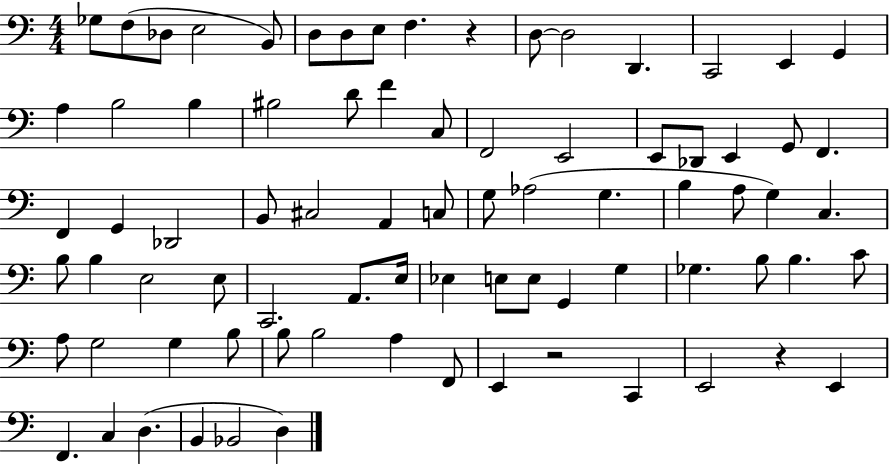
{
  \clef bass
  \numericTimeSignature
  \time 4/4
  \key c \major
  ges8 f8( des8 e2 b,8) | d8 d8 e8 f4. r4 | d8~ d2 d,4. | c,2 e,4 g,4 | \break a4 b2 b4 | bis2 d'8 f'4 c8 | f,2 e,2 | e,8 des,8 e,4 g,8 f,4. | \break f,4 g,4 des,2 | b,8 cis2 a,4 c8 | g8 aes2( g4. | b4 a8 g4) c4. | \break b8 b4 e2 e8 | c,2. a,8. e16 | ees4 e8 e8 g,4 g4 | ges4. b8 b4. c'8 | \break a8 g2 g4 b8 | b8 b2 a4 f,8 | e,4 r2 c,4 | e,2 r4 e,4 | \break f,4. c4 d4.( | b,4 bes,2 d4) | \bar "|."
}